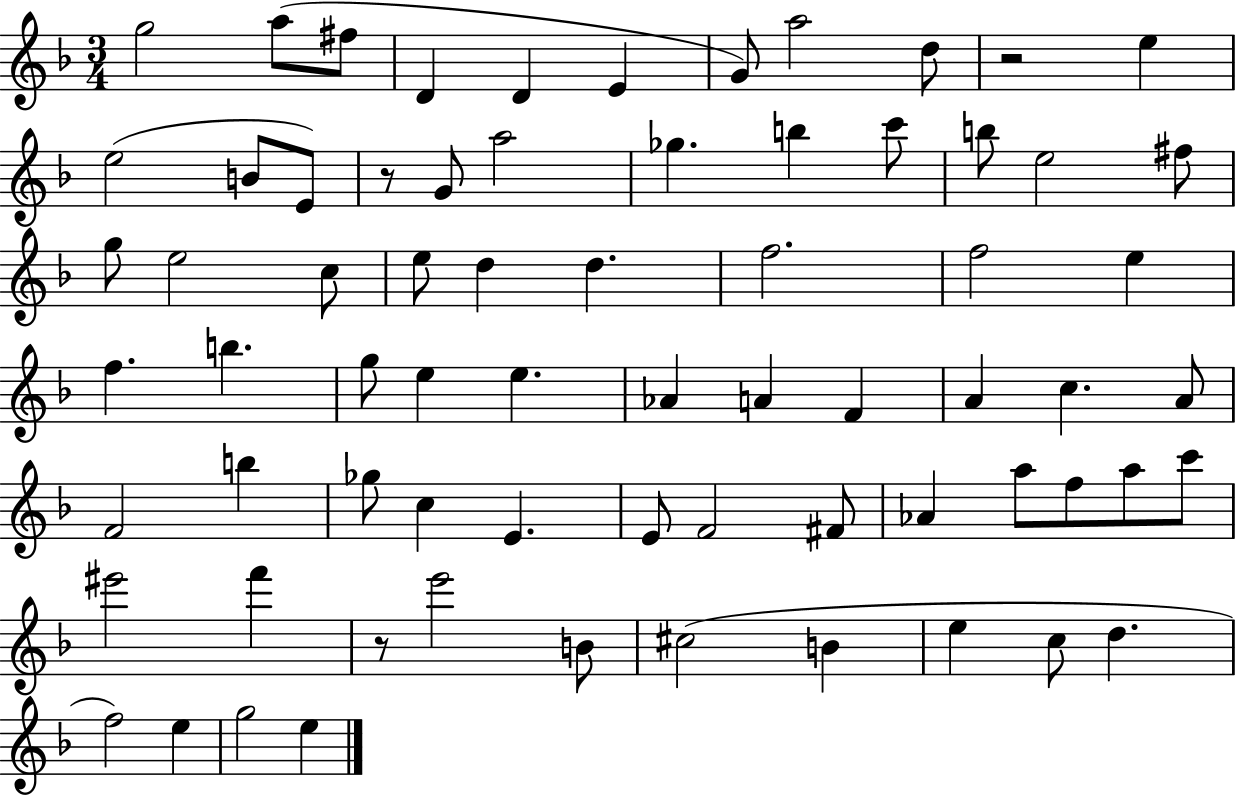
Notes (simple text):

G5/h A5/e F#5/e D4/q D4/q E4/q G4/e A5/h D5/e R/h E5/q E5/h B4/e E4/e R/e G4/e A5/h Gb5/q. B5/q C6/e B5/e E5/h F#5/e G5/e E5/h C5/e E5/e D5/q D5/q. F5/h. F5/h E5/q F5/q. B5/q. G5/e E5/q E5/q. Ab4/q A4/q F4/q A4/q C5/q. A4/e F4/h B5/q Gb5/e C5/q E4/q. E4/e F4/h F#4/e Ab4/q A5/e F5/e A5/e C6/e E#6/h F6/q R/e E6/h B4/e C#5/h B4/q E5/q C5/e D5/q. F5/h E5/q G5/h E5/q